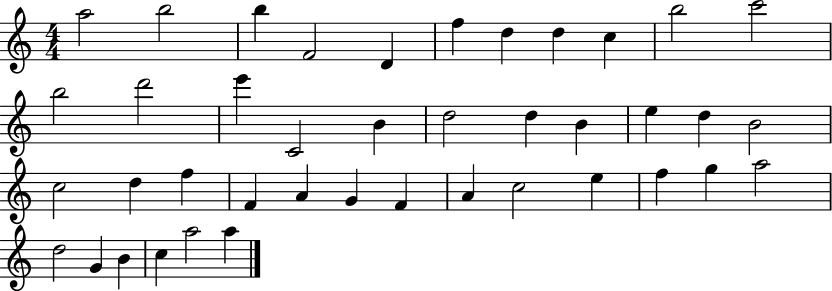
X:1
T:
M:4/4
L:1/8
K:C
a4 b4 | b2 F4 D2 | f2 d2 d2 c2 | b4 c'4 |
b4 d'4 | e'2 C4 B2 | d4 d2 B2 | e2 d2 B4 |
c4 d2 f2 | F2 A2 G2 F2 | A2 c4 e2 | f2 g2 a4 |
d4 G2 B2 | c2 a4 a2 |]